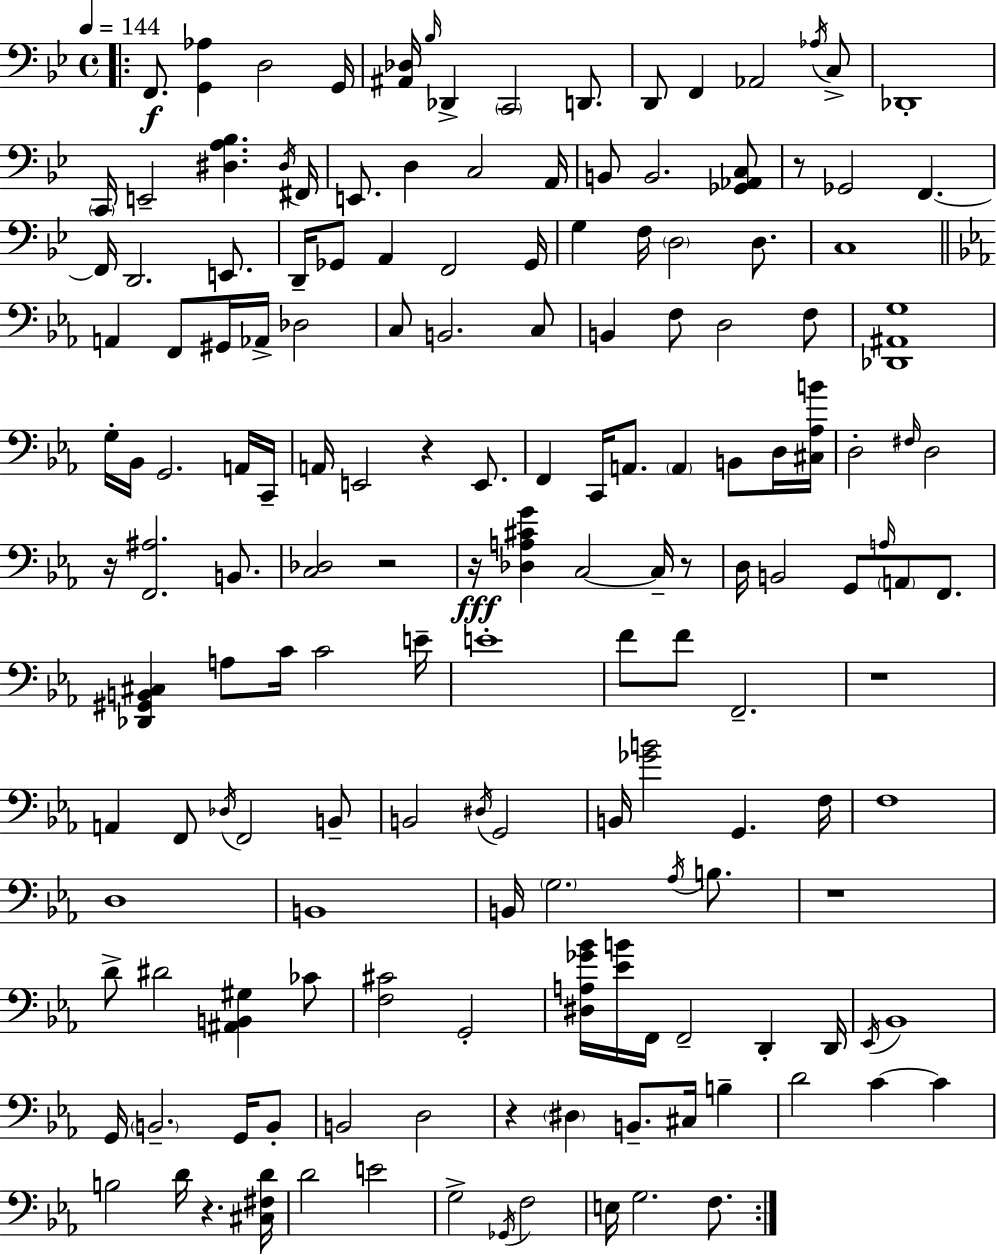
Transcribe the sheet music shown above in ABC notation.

X:1
T:
M:C
L:1/8
Q:1/4=144
K:Bb clef=bass
|: !f!F,,3/2 [G,,_A,]2 D,4 G,,/2 | [^A,,_D,]/2 {B,/2} !accent!_D,,2 C,,4 =D,,3/2 | D,, F,,2 _A,,4 {/_A,/2} !accent!C, | ._D,,8 |
C,,/2 !tenuto!=E,,4 [^D,A,B,]3 {/^D,/2} ^F,,/2 | =E,,3/2 D,2 C,4 A,,/2 | =B,, =B,,6 [_G,,_A,,C,] | z _G,,4 F,,3- |
F,,/2 D,,6 =E,,3/2 | !tenuto!D,,/2 _G,, A,,2 F,,4 _G,,/2 | G,2 F,/2 D,4 D,3/2 | C,8 ||
K:Eb clef=bass
=A,,2 F,, ^G,,/2 !accent!_A,,/2 _D,4 | C, =B,,6 C, | =B,,2 F, D,4 F, | [_D,,^A,,G,]8 |
.G,/2 B,,/2 G,,6 =A,,/2 !tenuto!C,,/2 | =A,,/2 =E,,4 z2 =E,,3/2 | F,,2 C,,/2 =A,,3/2 =A,,2 =B,, D,/2 [^C,_A,=B]/2 | .D,4 {^F,/2} D,4 |
z/2 [F,,^A,]6 =B,,3/2 | [C,_D,]4 z4 | !fff!z/2 [_D,=A,^CG]2 =C,4- !tenuto!=C,/2 z | D,/2 =B,,4 G,, {=A,/2} =A,, F,,3/2 |
[_D,,^G,,=B,,^C,]2 =A, =C/2 =C4 !tenuto!=E/2 | .=E8 | F F !tenuto!F,,6 | z8 |
=A,,2 F,, {/_D,/2} F,,4 !tenuto!=B,, | =B,,4 {/^D,/2} G,,4 | =B,,/2 [_G=B]4 =G,,3 F,/2 | F,8 |
D,8 | =B,,8 | =B,,/2 G,6 {/A,/2} =B,3/2 | z8 |
!accent!D ^D4 [^A,,=B,,^G,]2 _C | [F,^C]4 .G,,4 | [^D,=A,_GB]/2 [E=B]/2 F,,/2 !tenuto!F,,4 .=D,,2 =D,,/2 | {/E,,/2} B,,8 |
G,,/2 !tenuto!=B,,6 G,,/2 .=B,, | =B,,4 D,4 | z2 ^D,2 !tenuto!=B,,3/2 ^C,/2 !tenuto!=B,2 | D4 C2- C2 |
=B,4 D/2 z3 [^C,^F,D]/2 | D4 =E4 | !accent!G,4 {/_G,,/2} F,4 | =E,/2 G,6 F,3/2 :|